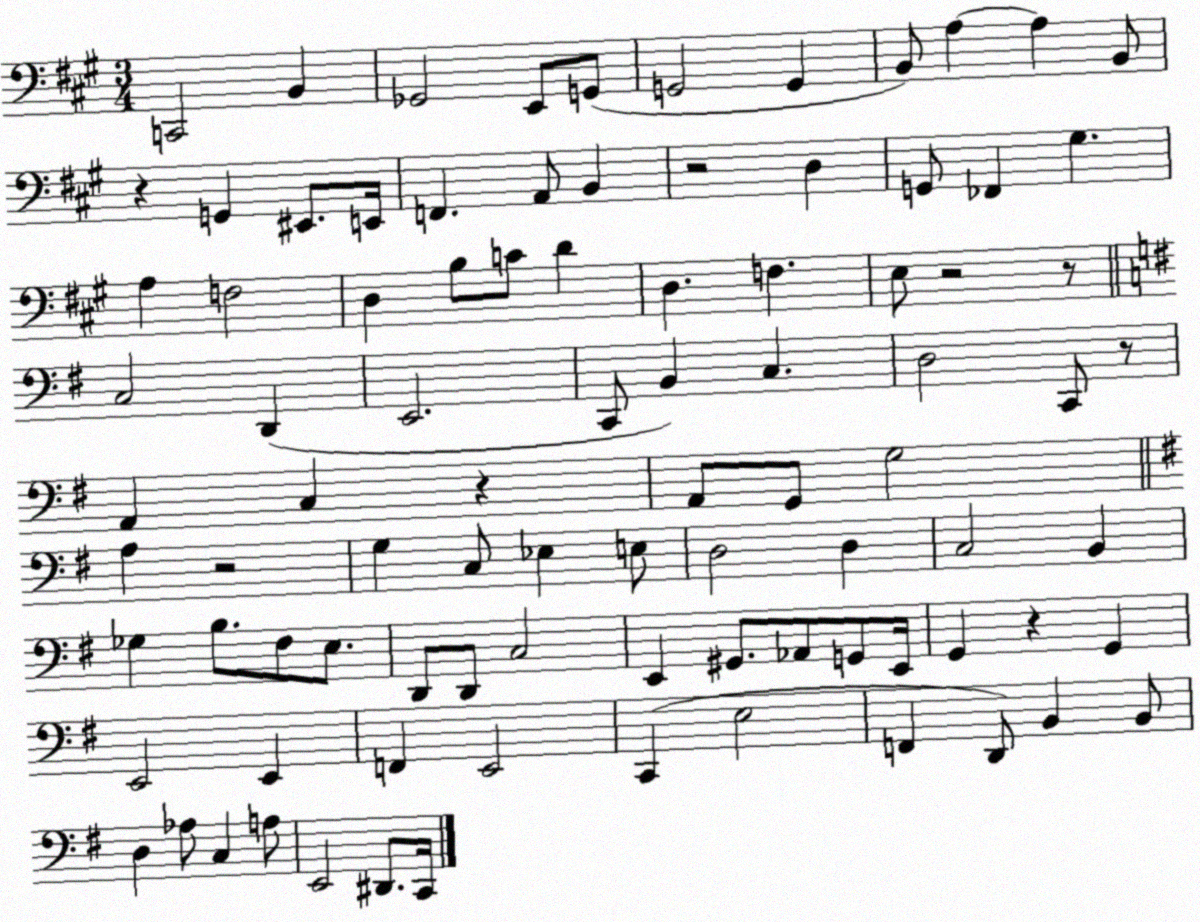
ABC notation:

X:1
T:
M:3/4
L:1/8
K:A clef=bass
=C,,4 B,,2 | _G,,4 E,, (=G,, | =G,,4 =G,,2 | B,,) A,2- A,2 B,, |
z2 =G,,2 ^E,,3/2 =E,,/2 | =F,,3 A,, B,,2 | z4 D,2 | =G,, _F,,2 ^G,3 |
A,2 =F,4 | D,2 B, =C D2 | D,3 =F,3 | E, z4 z ||
K:G clef=bass
C,4 (D,,2 | E,,6 | C,, B,,2) C,3 | D,4 C,, z |
A,,2 C,2 z2 | A,, G,, G,4 ||
K:G clef=bass
A,2 z4 | G,2 C, _E,2 =E, | D,4 D,2 | C,4 B,,2 |
_G,2 B,3/2 F, E,3/2 | D,, D,, C,4 | E,,2 ^G,,3/2 _A,, =G,, E,,/2 | G,,2 z2 G,,2 |
E,,4 E,,2 | =F,,2 E,,4 | (C,,2 E,4 | =F,,2 D,,) B,,2 B,, |
D,2 _A, C,2 =A, | E,,4 ^D,,3/2 C,,/2 |]